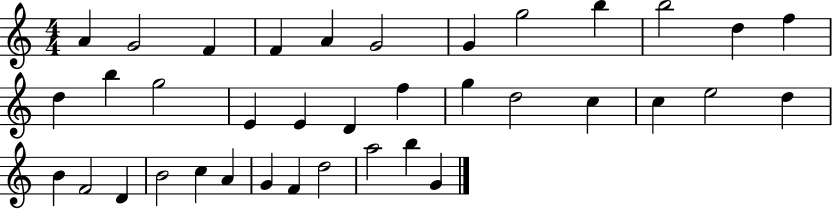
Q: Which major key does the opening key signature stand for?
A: C major